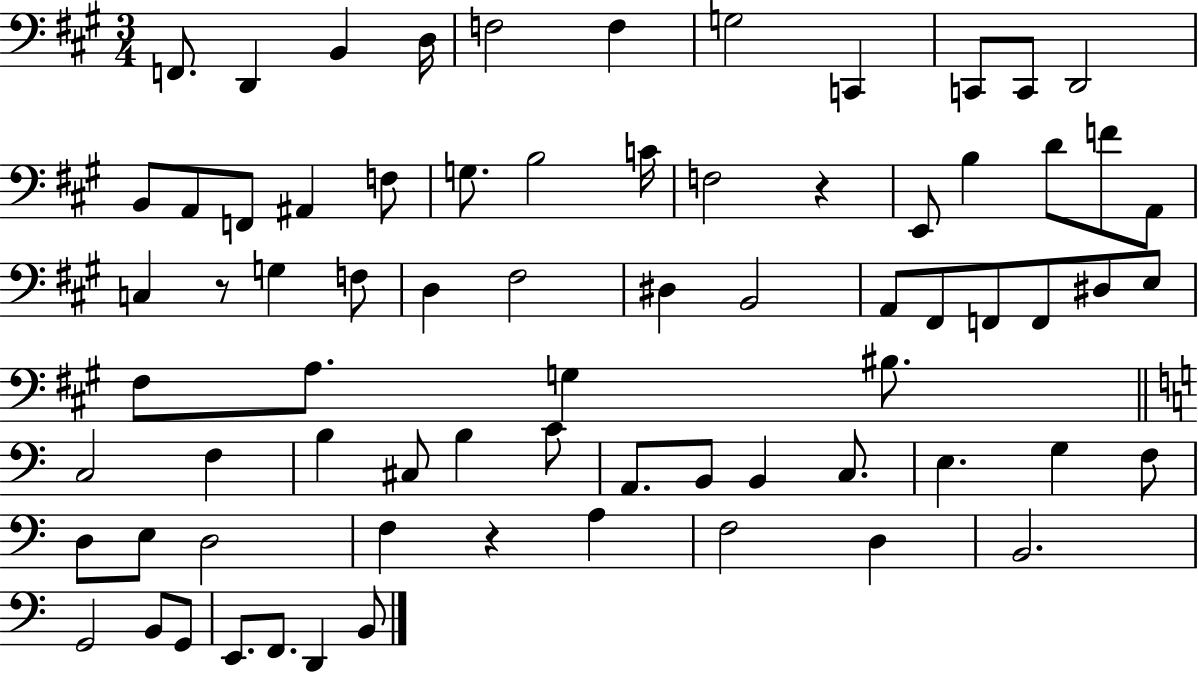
F2/e. D2/q B2/q D3/s F3/h F3/q G3/h C2/q C2/e C2/e D2/h B2/e A2/e F2/e A#2/q F3/e G3/e. B3/h C4/s F3/h R/q E2/e B3/q D4/e F4/e A2/e C3/q R/e G3/q F3/e D3/q F#3/h D#3/q B2/h A2/e F#2/e F2/e F2/e D#3/e E3/e F#3/e A3/e. G3/q B#3/e. C3/h F3/q B3/q C#3/e B3/q C4/e A2/e. B2/e B2/q C3/e. E3/q. G3/q F3/e D3/e E3/e D3/h F3/q R/q A3/q F3/h D3/q B2/h. G2/h B2/e G2/e E2/e. F2/e. D2/q B2/e